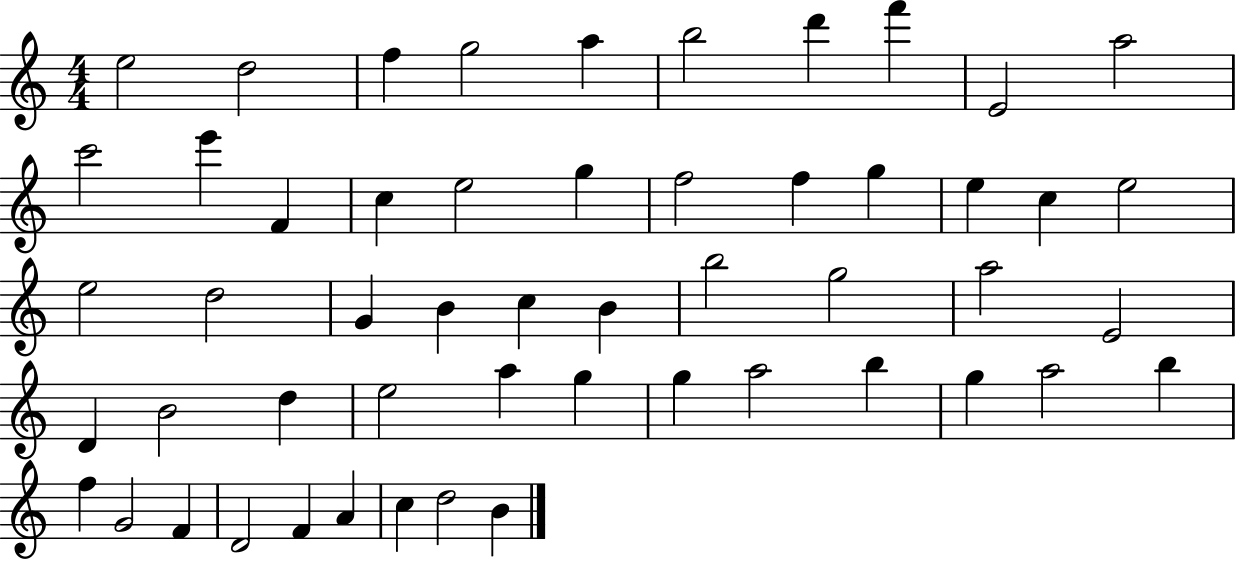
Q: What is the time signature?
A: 4/4